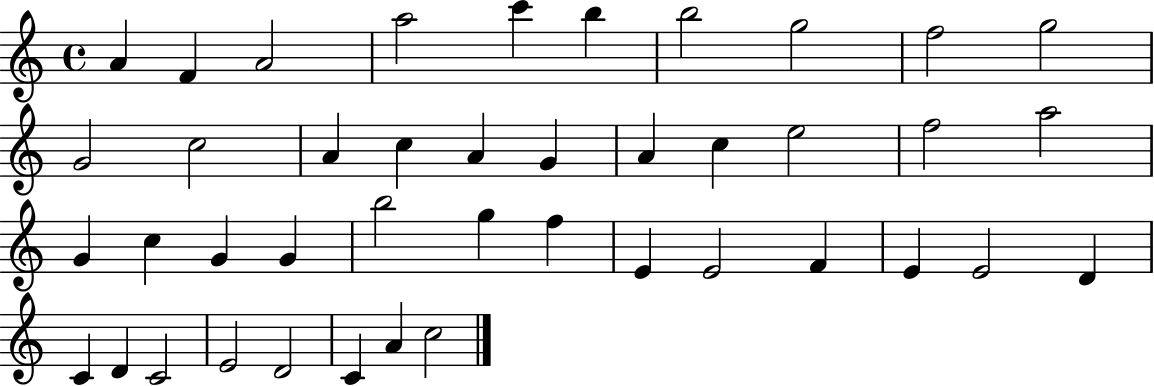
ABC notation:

X:1
T:
M:C
L:1/8
K:C
A2 F2 A4 | a4 c'2 b2 | b4 g4 | f4 g4 |
G4 c4 | A2 c2 A2 G2 | A2 c2 e4 | f4 a4 |
G2 c2 G2 G2 | b4 g2 f2 | E2 E4 F2 | E2 E4 D2 |
C2 D2 C4 | E4 D4 | C2 A2 c4 |]